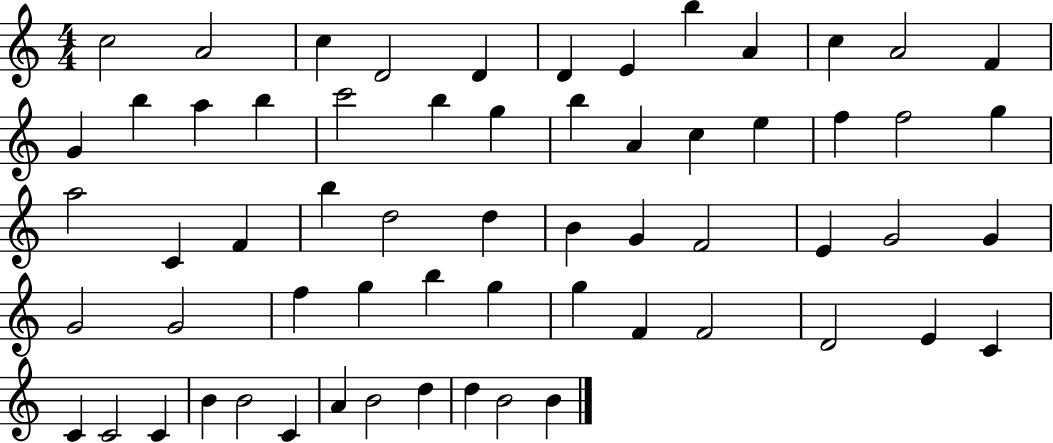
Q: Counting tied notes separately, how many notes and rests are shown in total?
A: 62